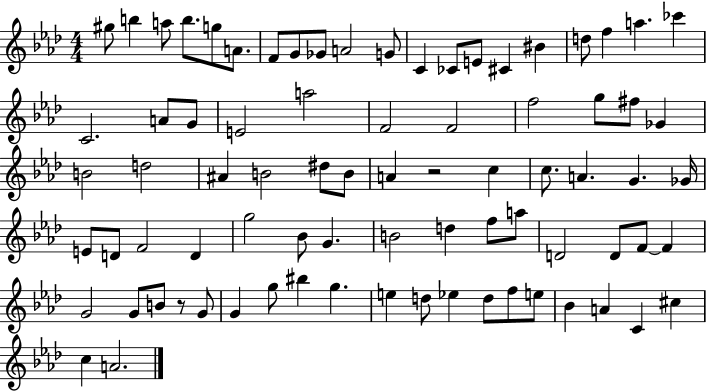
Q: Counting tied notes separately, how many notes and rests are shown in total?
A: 80